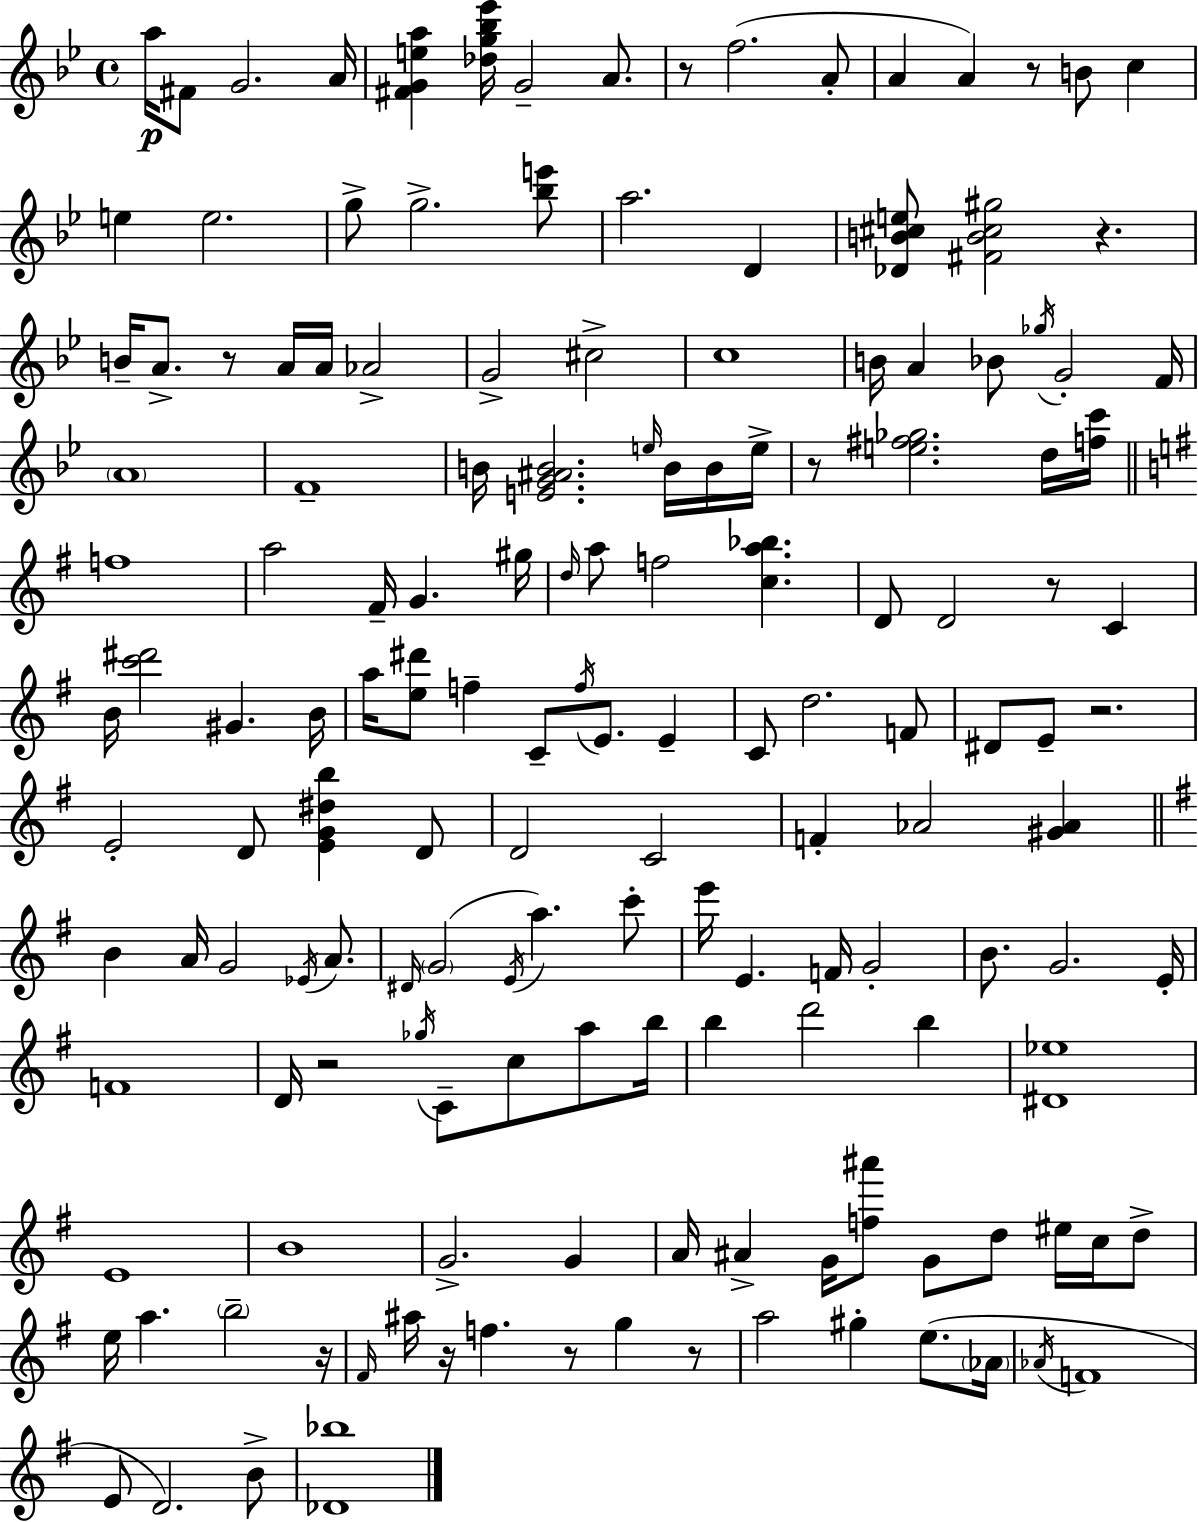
A5/s F#4/e G4/h. A4/s [F#4,G4,E5,A5]/q [Db5,G5,Bb5,Eb6]/s G4/h A4/e. R/e F5/h. A4/e A4/q A4/q R/e B4/e C5/q E5/q E5/h. G5/e G5/h. [Bb5,E6]/e A5/h. D4/q [Db4,B4,C#5,E5]/e [F#4,B4,C#5,G#5]/h R/q. B4/s A4/e. R/e A4/s A4/s Ab4/h G4/h C#5/h C5/w B4/s A4/q Bb4/e {Gb5/s} G4/h F4/s A4/w F4/w B4/s [E4,G4,A#4,B4]/h. {E5/s} B4/s B4/s E5/s R/e [E5,F#5,Gb5]/h. D5/s [F5,C6]/s F5/w A5/h F#4/s G4/q. G#5/s {D5/s} A5/e F5/h [C5,A5,Bb5]/q. D4/e D4/h R/e C4/q B4/s [C6,D#6]/h G#4/q. B4/s A5/s [E5,D#6]/e F5/q C4/e {F5/s} E4/e. E4/q C4/e D5/h. F4/e D#4/e E4/e R/h. E4/h D4/e [E4,G4,D#5,B5]/q D4/e D4/h C4/h F4/q Ab4/h [G#4,Ab4]/q B4/q A4/s G4/h {Eb4/s} A4/e. {D#4/s} G4/h {E4/s} A5/q. C6/e E6/s E4/q. F4/s G4/h B4/e. G4/h. E4/s F4/w D4/s R/h {Gb5/s} C4/e C5/e A5/e B5/s B5/q D6/h B5/q [D#4,Eb5]/w E4/w B4/w G4/h. G4/q A4/s A#4/q G4/s [F5,A#6]/e G4/e D5/e E#5/s C5/s D5/e E5/s A5/q. B5/h R/s {F#4/s} A#5/s R/s F5/q. R/e G5/q R/e A5/h G#5/q E5/e. Ab4/s {Ab4/s} F4/w E4/e D4/h. B4/e [Db4,Bb5]/w